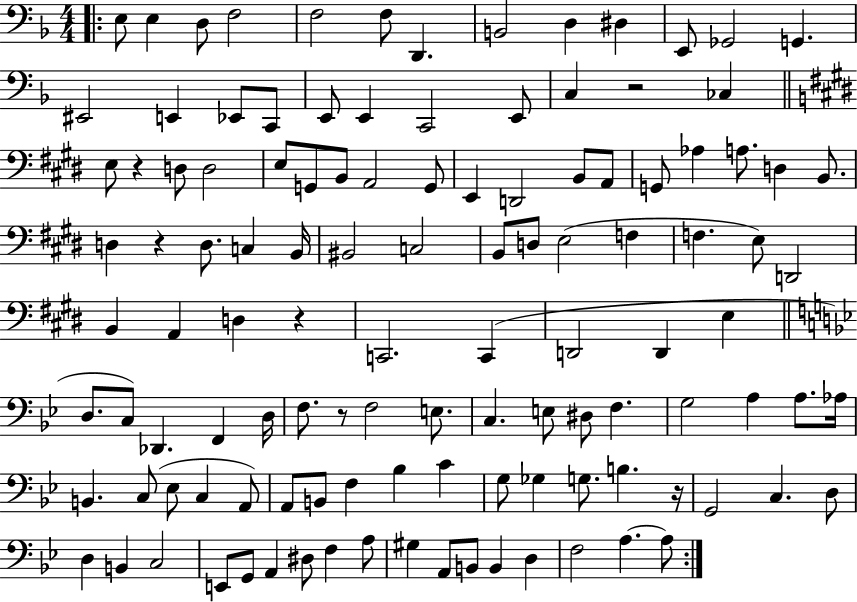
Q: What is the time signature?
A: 4/4